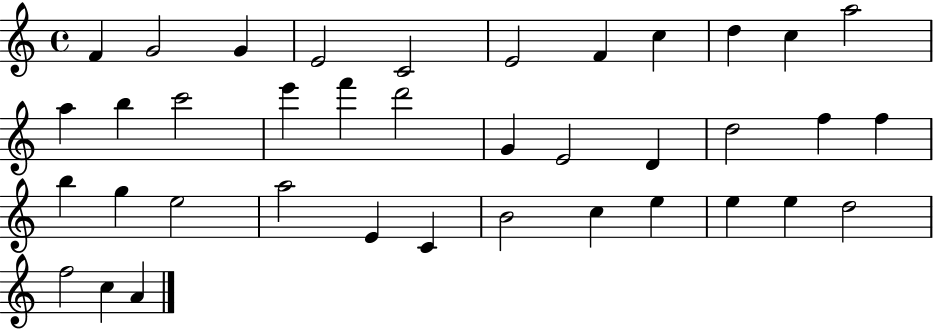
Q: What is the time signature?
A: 4/4